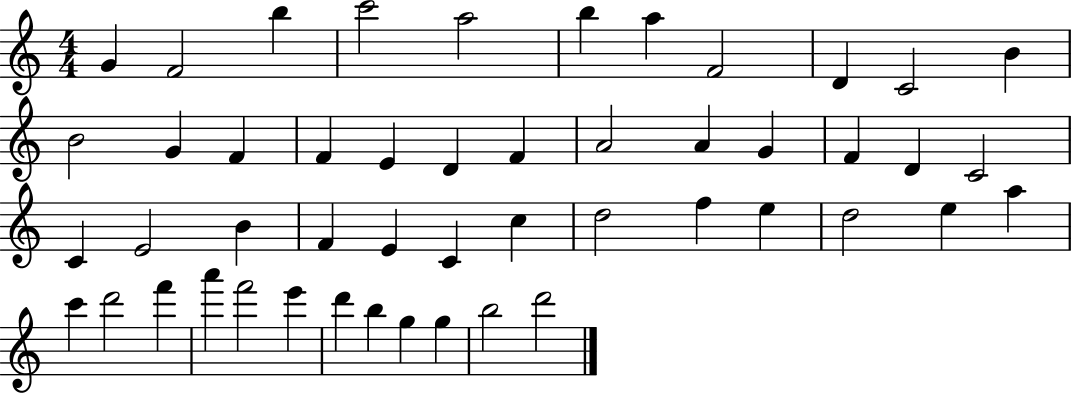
X:1
T:
M:4/4
L:1/8
K:C
G2 F4 b2 | c'4 a4 | b2 a2 F4 | D2 C4 B2 |
B4 G2 F2 | F2 E2 D2 F2 | A4 A2 G2 | F2 D2 C4 |
C2 E4 B2 | F2 E2 C2 c2 | d4 f2 e2 | d4 e2 a2 |
c'2 d'4 f'2 | a'2 f'4 e'2 | d'2 b2 g2 g2 | b4 d'4 |]